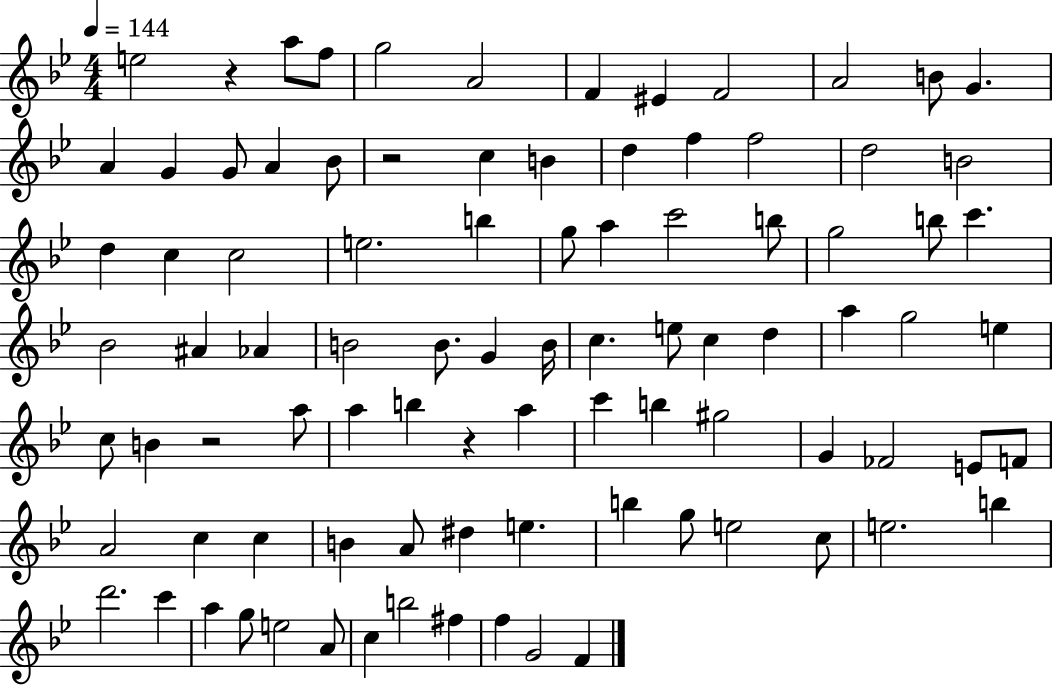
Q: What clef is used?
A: treble